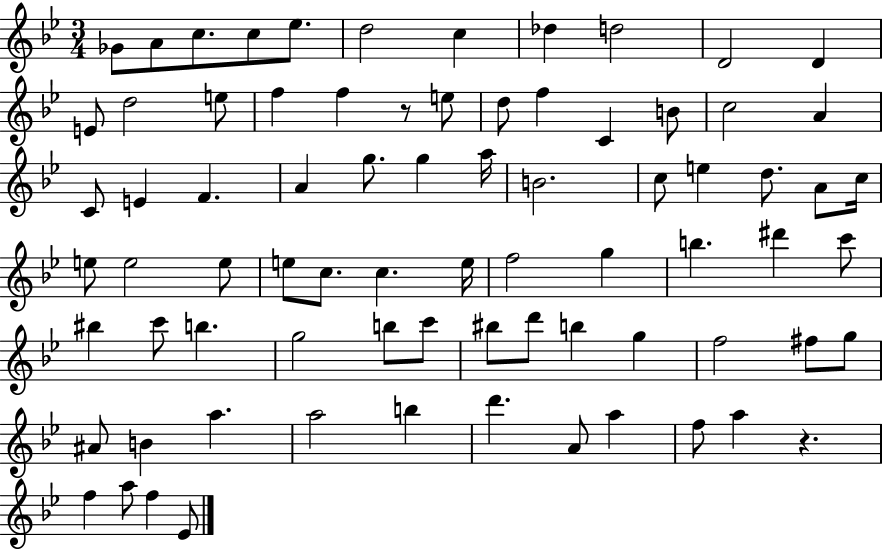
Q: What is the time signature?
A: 3/4